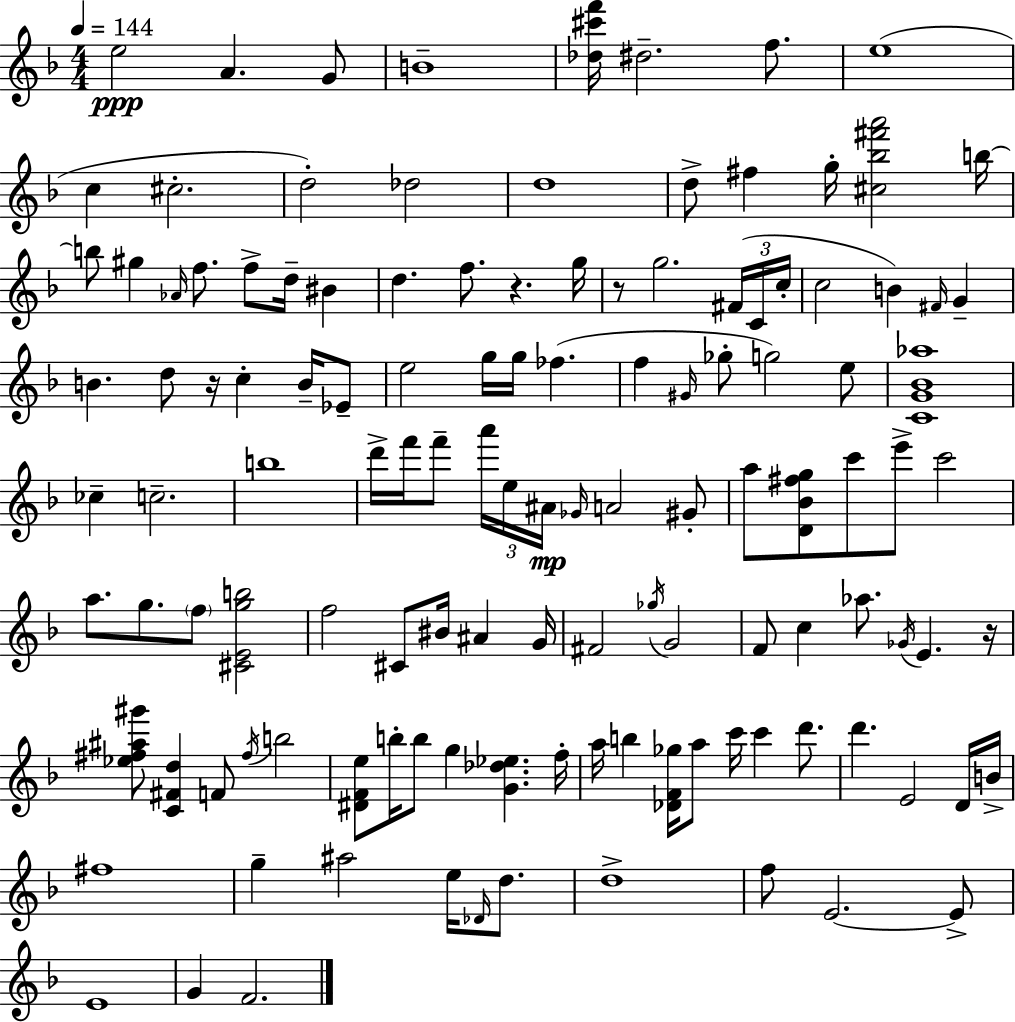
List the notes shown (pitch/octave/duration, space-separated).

E5/h A4/q. G4/e B4/w [Db5,C#6,F6]/s D#5/h. F5/e. E5/w C5/q C#5/h. D5/h Db5/h D5/w D5/e F#5/q G5/s [C#5,Bb5,F#6,A6]/h B5/s B5/e G#5/q {Ab4/s} F5/e. F5/e D5/s B#4/q D5/q. F5/e. R/q. G5/s R/e G5/h. 3(F#4/s C4/s C5/s) C5/h B4/q {F#4/s} G4/q B4/q. D5/e R/s C5/q B4/s Eb4/e E5/h G5/s G5/s Fb5/q. F5/q {G#4/s} Gb5/e G5/h E5/e [C4,G4,Bb4,Ab5]/w Cb5/q C5/h. B5/w D6/s F6/s F6/e 3(A6/s E5/s A#4/s) {Gb4/s} A4/h G#4/e A5/e [D4,Bb4,F#5,G5]/e C6/e E6/e C6/h A5/e. G5/e. F5/e [C#4,E4,G5,B5]/h F5/h C#4/e B#4/s A#4/q G4/s F#4/h {Gb5/s} G4/h F4/e C5/q Ab5/e. {Gb4/s} E4/q. R/s [Eb5,F#5,A#5,G#6]/e [C4,F#4,D5]/q F4/e {F#5/s} B5/h [D#4,F4,E5]/e B5/s B5/e G5/q [G4,Db5,Eb5]/q. F5/s A5/s B5/q [Db4,F4,Gb5]/s A5/e C6/s C6/q D6/e. D6/q. E4/h D4/s B4/s F#5/w G5/q A#5/h E5/s {Db4/s} D5/e. D5/w F5/e E4/h. E4/e E4/w G4/q F4/h.